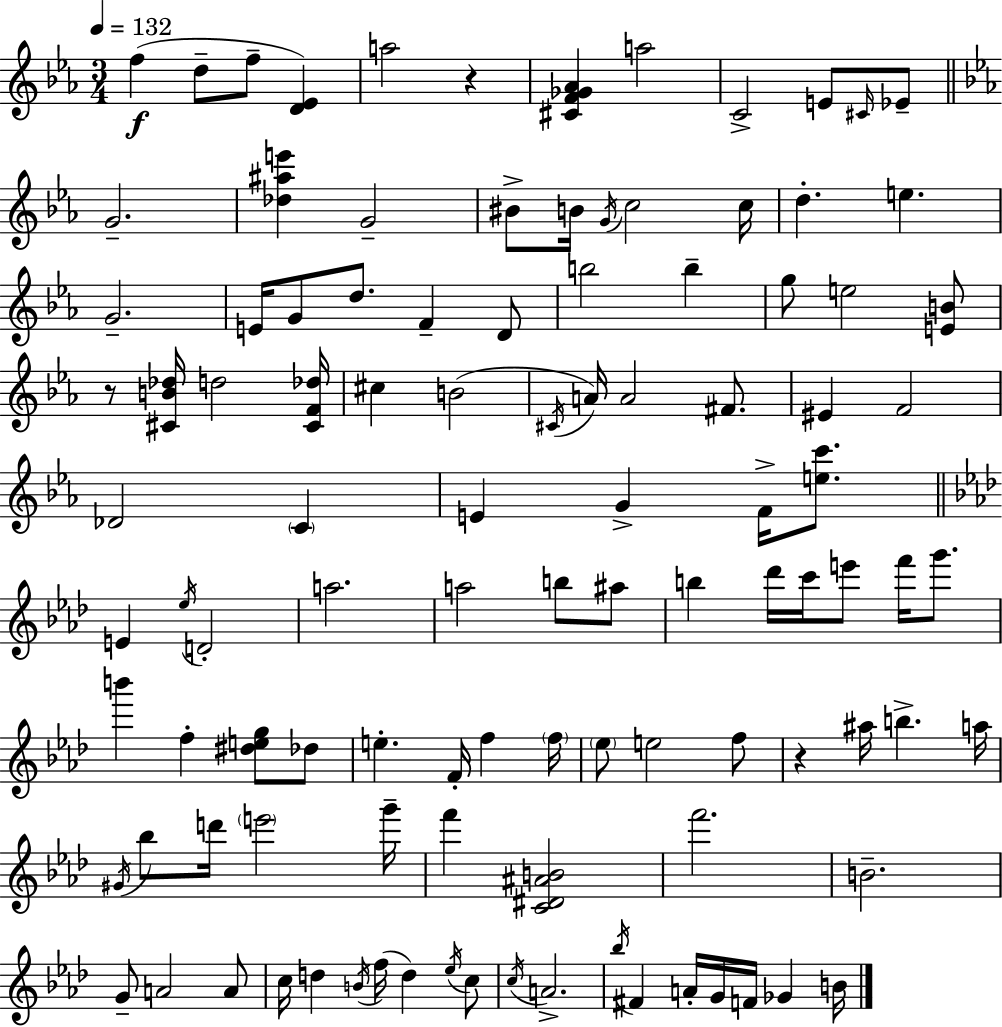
F5/q D5/e F5/e [D4,Eb4]/q A5/h R/q [C#4,F4,Gb4,Ab4]/q A5/h C4/h E4/e {C#4/s} Eb4/e G4/h. [Db5,A#5,E6]/q G4/h B#4/e B4/s {G4/s} C5/h C5/s D5/q. E5/q. G4/h. E4/s G4/e D5/e. F4/q D4/e B5/h B5/q G5/e E5/h [E4,B4]/e R/e [C#4,B4,Db5]/s D5/h [C#4,F4,Db5]/s C#5/q B4/h {C#4/s} A4/s A4/h F#4/e. E#4/q F4/h Db4/h C4/q E4/q G4/q F4/s [E5,C6]/e. E4/q {Eb5/s} D4/h A5/h. A5/h B5/e A#5/e B5/q Db6/s C6/s E6/e F6/s G6/e. B6/q F5/q [D#5,E5,G5]/e Db5/e E5/q. F4/s F5/q F5/s Eb5/e E5/h F5/e R/q A#5/s B5/q. A5/s {G#4/s} Bb5/e D6/s E6/h G6/s F6/q [C4,D#4,A#4,B4]/h F6/h. B4/h. G4/e A4/h A4/e C5/s D5/q {B4/s} F5/s D5/q {Eb5/s} C5/e {C5/s} A4/h. {Bb5/s} F#4/q A4/s G4/s F4/s Gb4/q B4/s